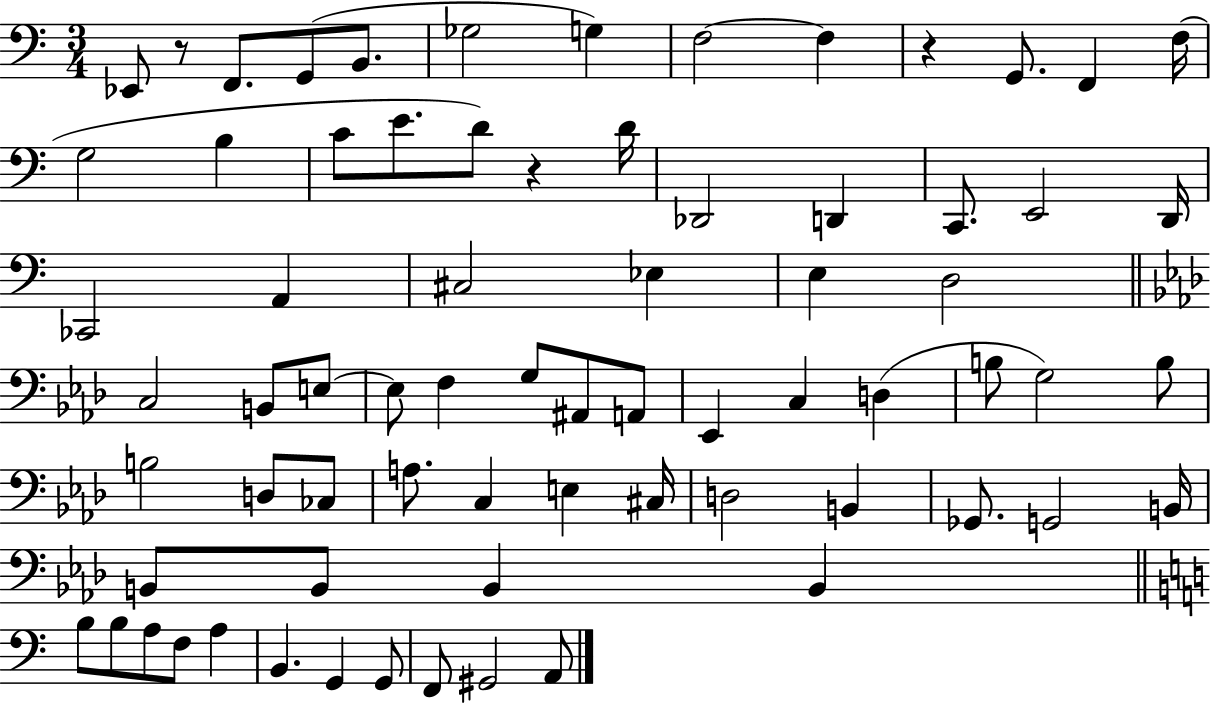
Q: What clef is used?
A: bass